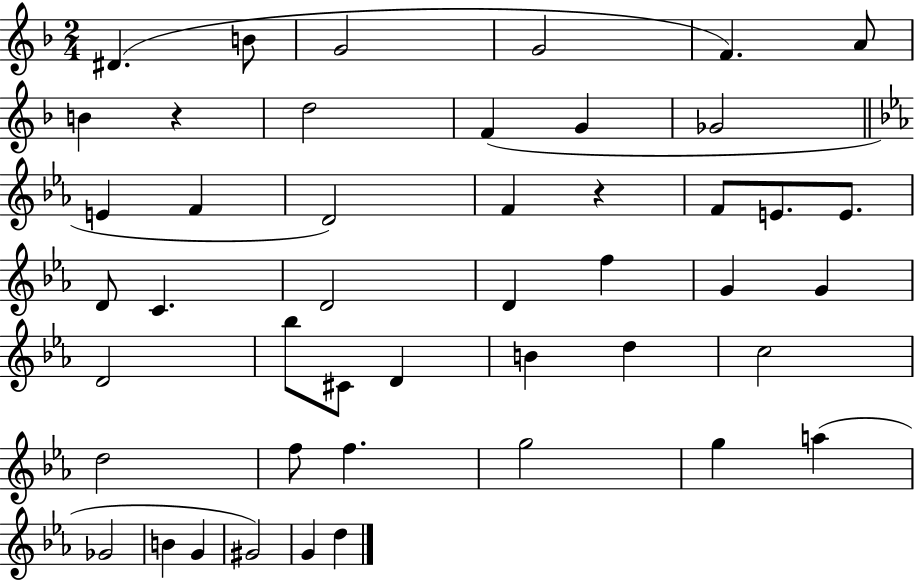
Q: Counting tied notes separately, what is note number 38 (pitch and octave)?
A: A5